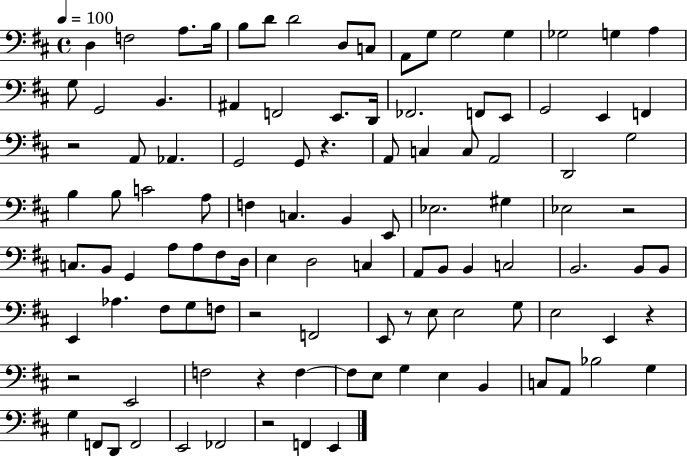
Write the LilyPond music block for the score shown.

{
  \clef bass
  \time 4/4
  \defaultTimeSignature
  \key d \major
  \tempo 4 = 100
  d4 f2 a8. b16 | b8 d'8 d'2 d8 c8 | a,8 g8 g2 g4 | ges2 g4 a4 | \break g8 g,2 b,4. | ais,4 f,2 e,8. d,16 | fes,2. f,8 e,8 | g,2 e,4 f,4 | \break r2 a,8 aes,4. | g,2 g,8 r4. | a,8 c4 c8 a,2 | d,2 g2 | \break b4 b8 c'2 a8 | f4 c4. b,4 e,8 | ees2. gis4 | ees2 r2 | \break c8. b,8 g,4 a8 a8 fis8 d16 | e4 d2 c4 | a,8 b,8 b,4 c2 | b,2. b,8 b,8 | \break e,4 aes4. fis8 g8 f8 | r2 f,2 | e,8 r8 e8 e2 g8 | e2 e,4 r4 | \break r2 e,2 | f2 r4 f4~ | f8 e8 g4 e4 b,4 | c8 a,8 bes2 g4 | \break g4 f,8 d,8 f,2 | e,2 fes,2 | r2 f,4 e,4 | \bar "|."
}